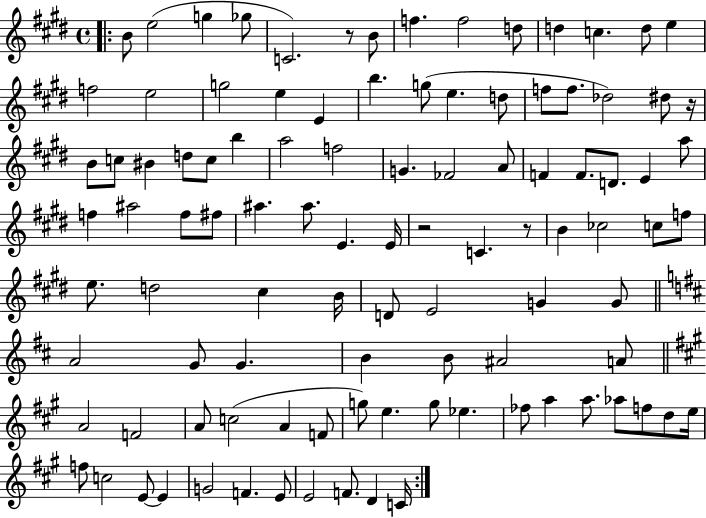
{
  \clef treble
  \time 4/4
  \defaultTimeSignature
  \key e \major
  \repeat volta 2 { \bar ".|:" b'8 e''2( g''4 ges''8 | c'2.) r8 b'8 | f''4. f''2 d''8 | d''4 c''4. d''8 e''4 | \break f''2 e''2 | g''2 e''4 e'4 | b''4. g''8( e''4. d''8 | f''8 f''8. des''2) dis''8 r16 | \break b'8 c''8 bis'4 d''8 c''8 b''4 | a''2 f''2 | g'4. fes'2 a'8 | f'4 f'8. d'8. e'4 a''8 | \break f''4 ais''2 f''8 fis''8 | ais''4. ais''8. e'4. e'16 | r2 c'4. r8 | b'4 ces''2 c''8 f''8 | \break e''8. d''2 cis''4 b'16 | d'8 e'2 g'4 g'8 | \bar "||" \break \key b \minor a'2 g'8 g'4. | b'4 b'8 ais'2 a'8 | \bar "||" \break \key a \major a'2 f'2 | a'8 c''2( a'4 f'8 | g''8) e''4. g''8 ees''4. | fes''8 a''4 a''8. aes''8 f''8 d''8 e''16 | \break f''8 c''2 e'8~ e'4 | g'2 f'4. e'8 | e'2 f'8. d'4 c'16 | }
}